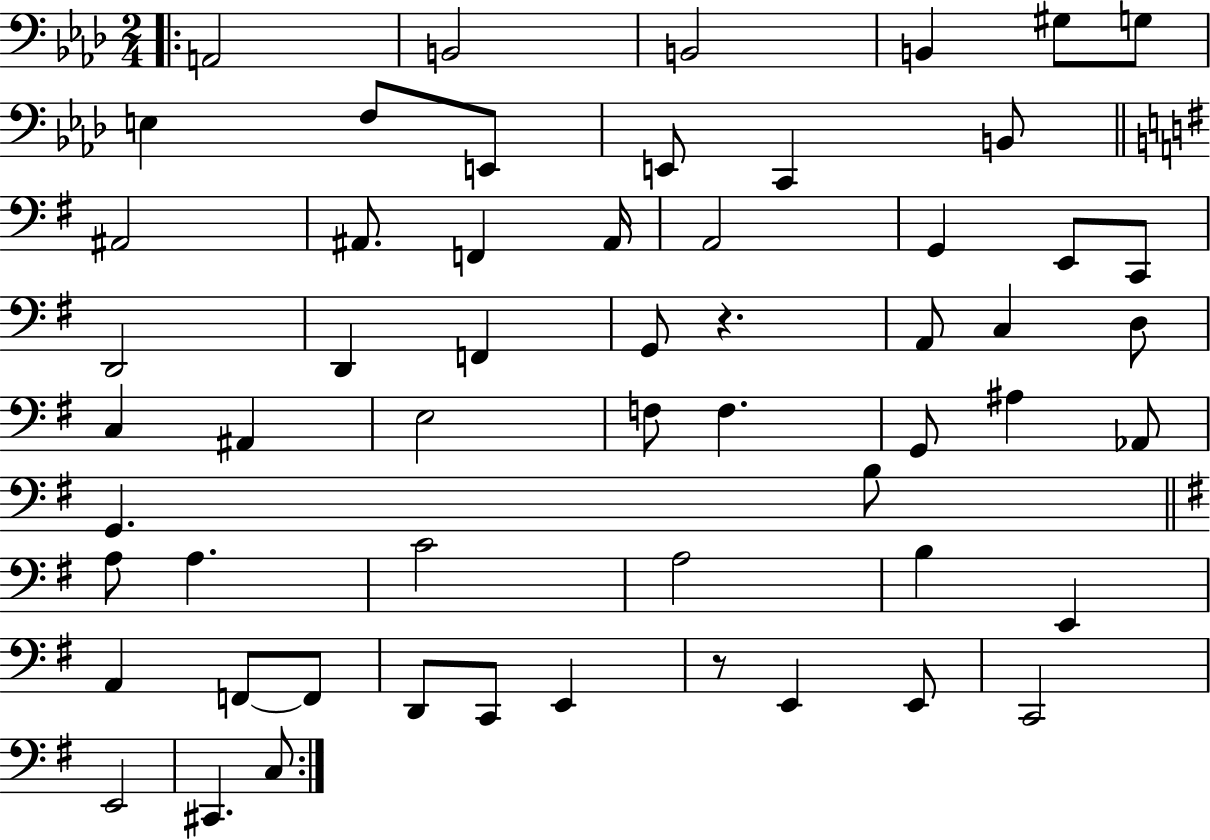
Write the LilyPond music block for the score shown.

{
  \clef bass
  \numericTimeSignature
  \time 2/4
  \key aes \major
  \repeat volta 2 { \bar ".|:" a,2 | b,2 | b,2 | b,4 gis8 g8 | \break e4 f8 e,8 | e,8 c,4 b,8 | \bar "||" \break \key g \major ais,2 | ais,8. f,4 ais,16 | a,2 | g,4 e,8 c,8 | \break d,2 | d,4 f,4 | g,8 r4. | a,8 c4 d8 | \break c4 ais,4 | e2 | f8 f4. | g,8 ais4 aes,8 | \break g,4. b8 | \bar "||" \break \key g \major a8 a4. | c'2 | a2 | b4 e,4 | \break a,4 f,8~ f,8 | d,8 c,8 e,4 | r8 e,4 e,8 | c,2 | \break e,2 | cis,4. c8 | }
}